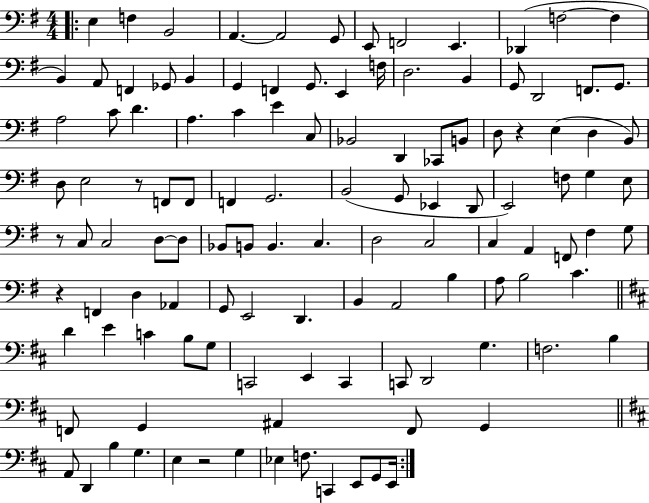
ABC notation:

X:1
T:
M:4/4
L:1/8
K:G clef=bass
|: E,2 =F,2 B,,4 | A,,3- A,,4 G,, | E,, =F,,4 E,,3 | (_D,,2 =F,4- =F,2 |
B,,2) A,, =F,,2 _G,, B,,2 | G,,2 =F,,2 G,,3/2 E,,2 =F,/2 | D,6 B,,2 | G,, D,,4 =F,,3/2 G,,3/2 |
A,4 C D3 | A,3 C2 E2 C, | _B,,4 D,,2 _C,, =B,, | D, z2 (E,2 D,2 B,,) |
D, E,4 z =F,, =F,, | =F,,2 G,,6 | (B,,4 G,, _E,,2 D,, | E,,4) =F, G,2 E, |
z C, C,4 D,- D, | _B,, =B,, =B,,3 C,3 | D,4 C,4 | C,2 A,,2 =F,, ^F,2 G, |
z2 =F,,2 D,2 _A,,2 | G,, E,,4 D,,3 | B,,2 A,,4 B,2 | A, B,4 C3 ||
K:D clef=bass
D2 E2 =C2 B, G, | =C,,4 E,,2 =C,,2 | =C,, D,,4 G,3 | =F,6 B,2 |
=F,, G,,2 ^A,,2 =F,, G,,2 ||
K:Bm clef=bass
A,, D,,2 B,2 G,3 | E,2 z4 G,2 | _E,2 =F,3/2 =C,,2 =E,, G,, =E,,/2 :|